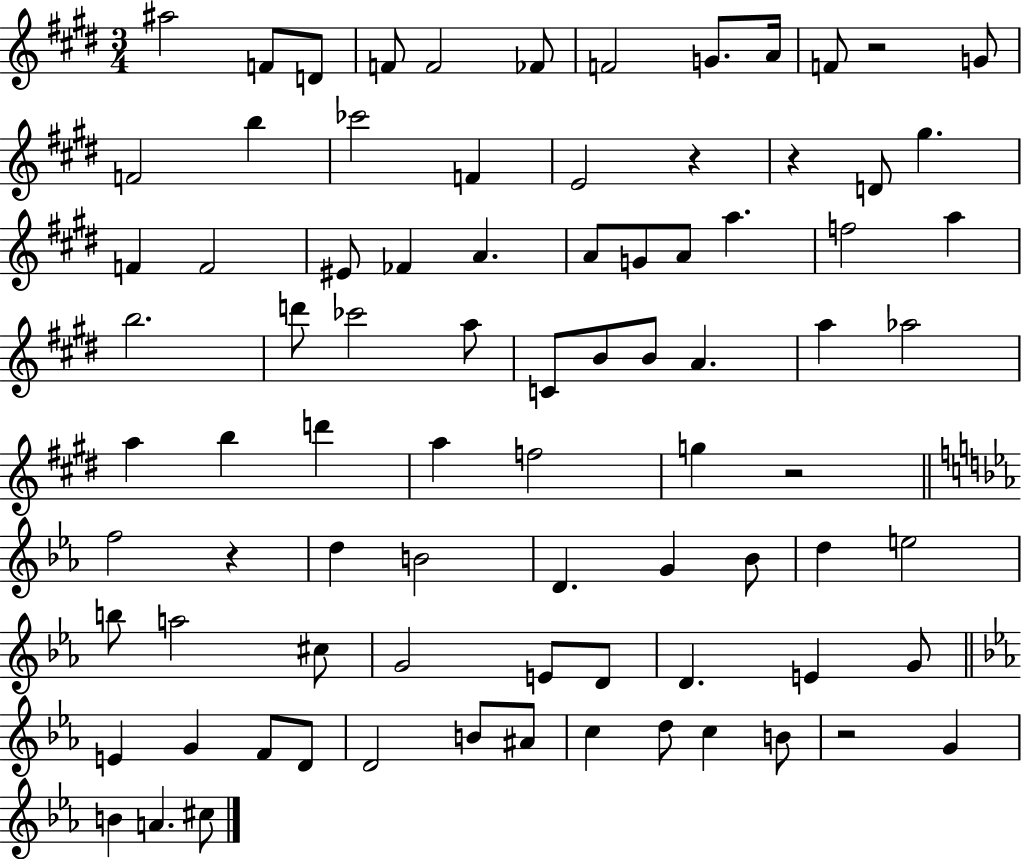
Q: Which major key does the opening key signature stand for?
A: E major